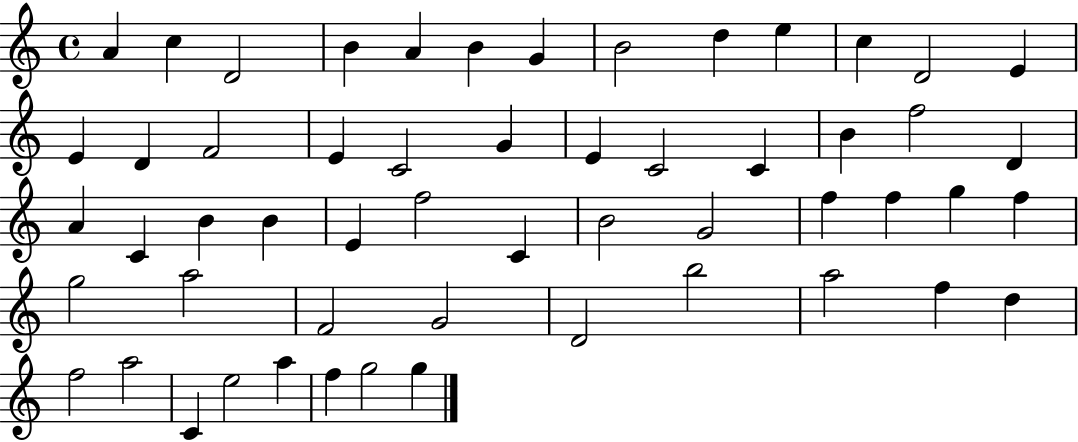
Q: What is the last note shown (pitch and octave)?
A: G5